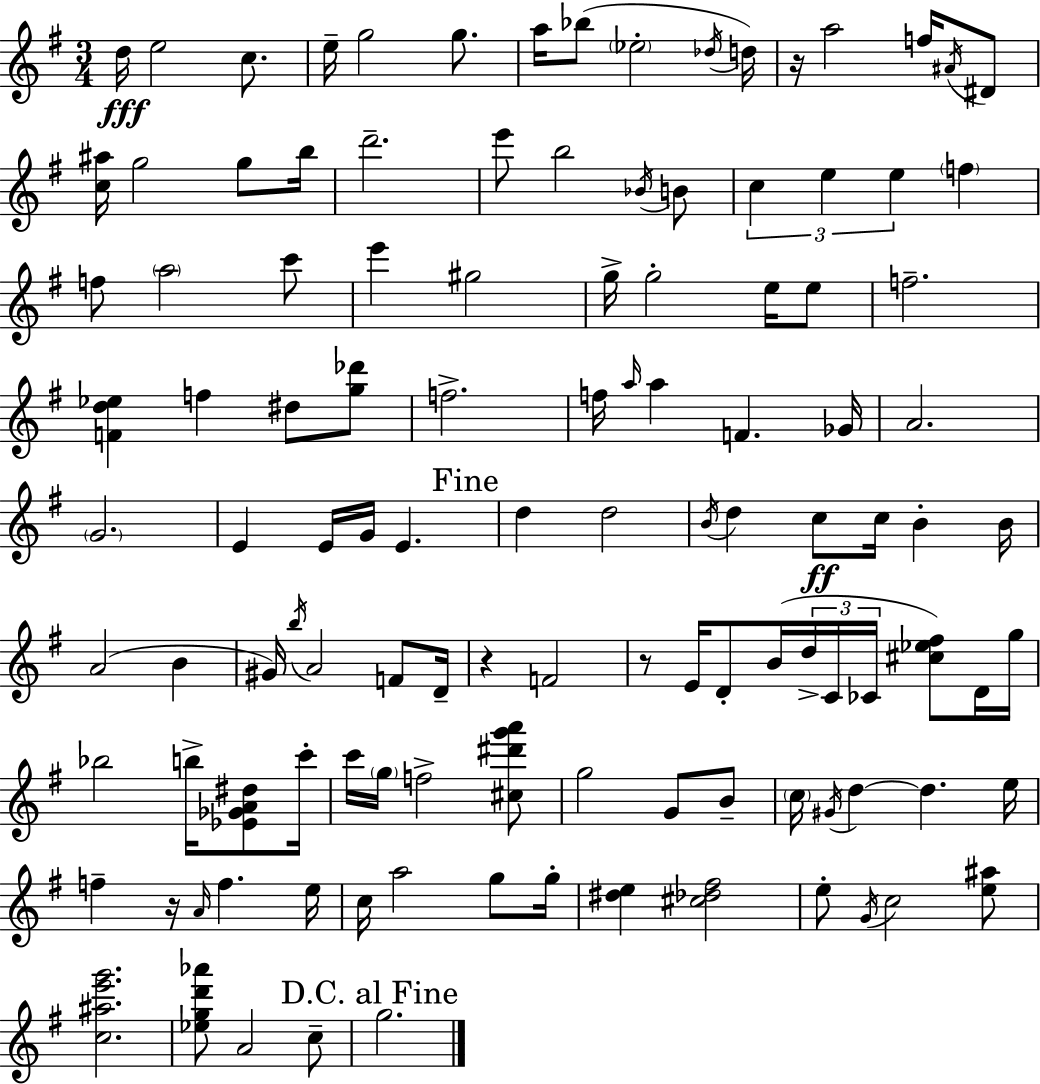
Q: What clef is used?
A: treble